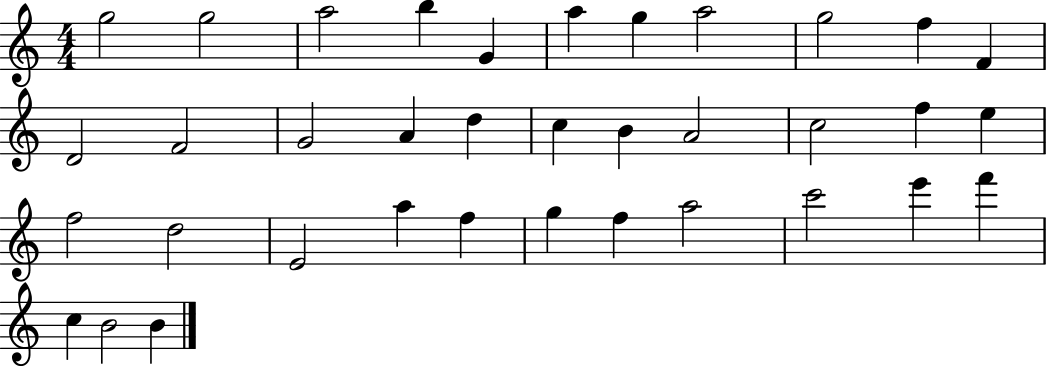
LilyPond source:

{
  \clef treble
  \numericTimeSignature
  \time 4/4
  \key c \major
  g''2 g''2 | a''2 b''4 g'4 | a''4 g''4 a''2 | g''2 f''4 f'4 | \break d'2 f'2 | g'2 a'4 d''4 | c''4 b'4 a'2 | c''2 f''4 e''4 | \break f''2 d''2 | e'2 a''4 f''4 | g''4 f''4 a''2 | c'''2 e'''4 f'''4 | \break c''4 b'2 b'4 | \bar "|."
}